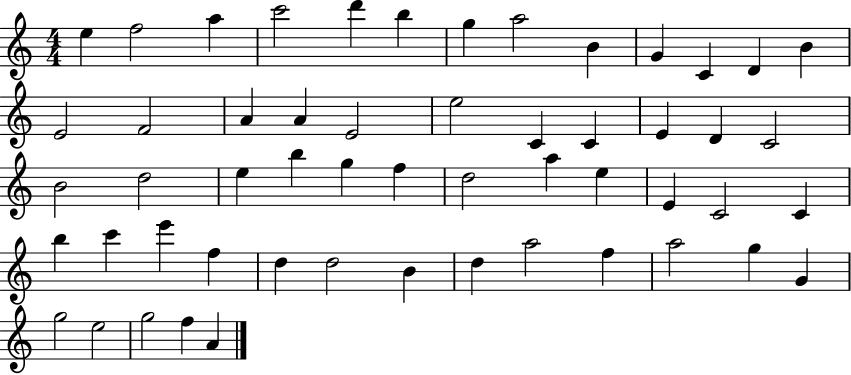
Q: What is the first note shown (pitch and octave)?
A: E5